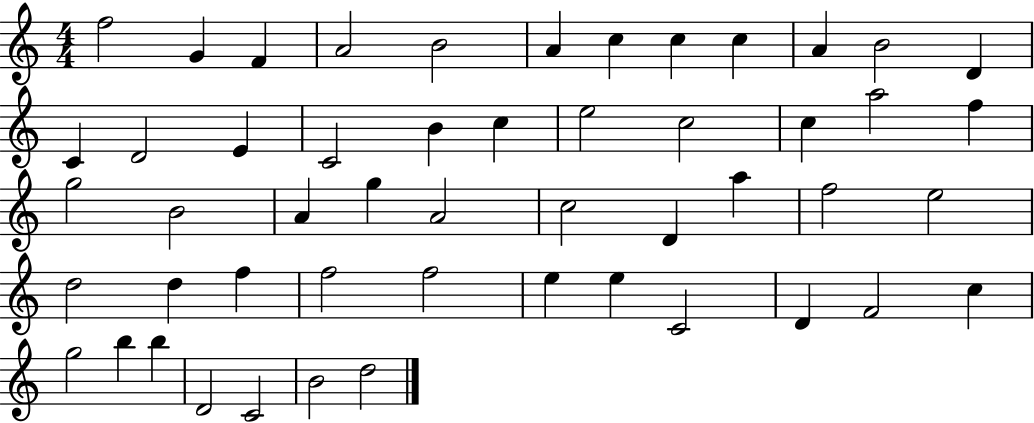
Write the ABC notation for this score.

X:1
T:
M:4/4
L:1/8
K:C
f4 G2 F2 | A4 B4 | A2 c2 c2 c2 | A2 B4 D2 |
C2 D4 E2 | C4 B2 c2 | e4 c4 | c2 a4 f2 |
g4 B4 | A2 g2 A4 | c4 D2 a2 | f4 e4 |
d4 d2 f2 | f4 f4 | e2 e2 C4 | D2 F4 c2 |
g4 b2 b2 | D4 C4 | B4 d4 |]